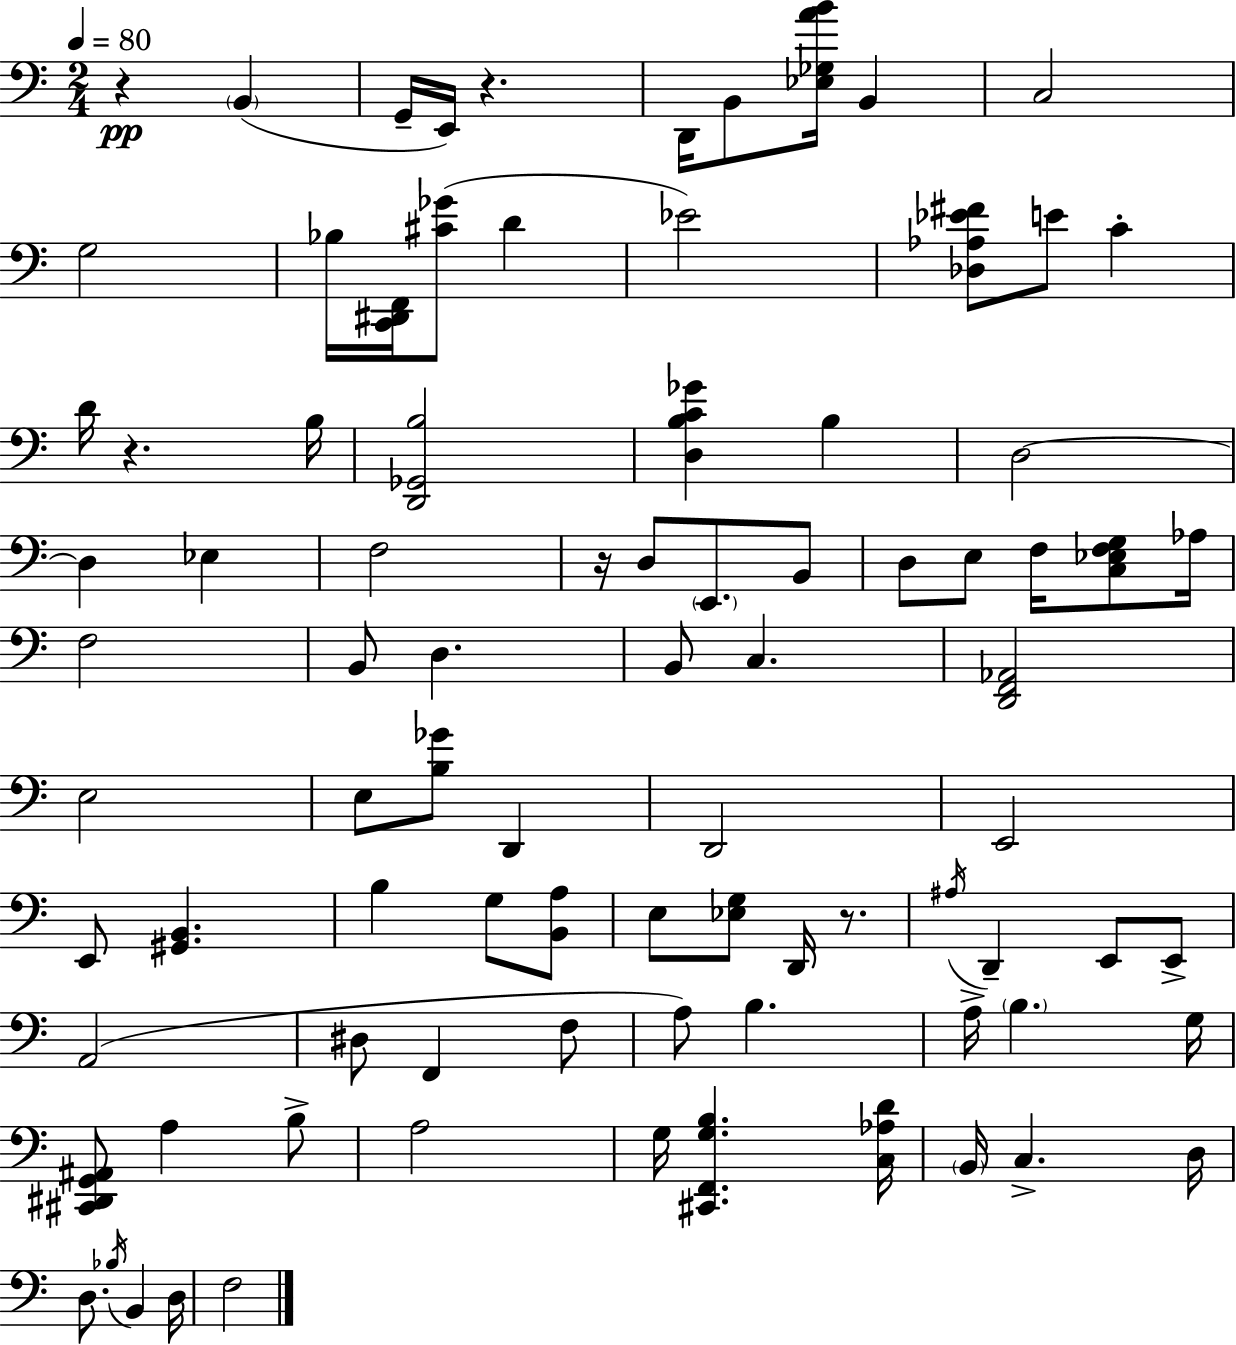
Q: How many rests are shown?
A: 5